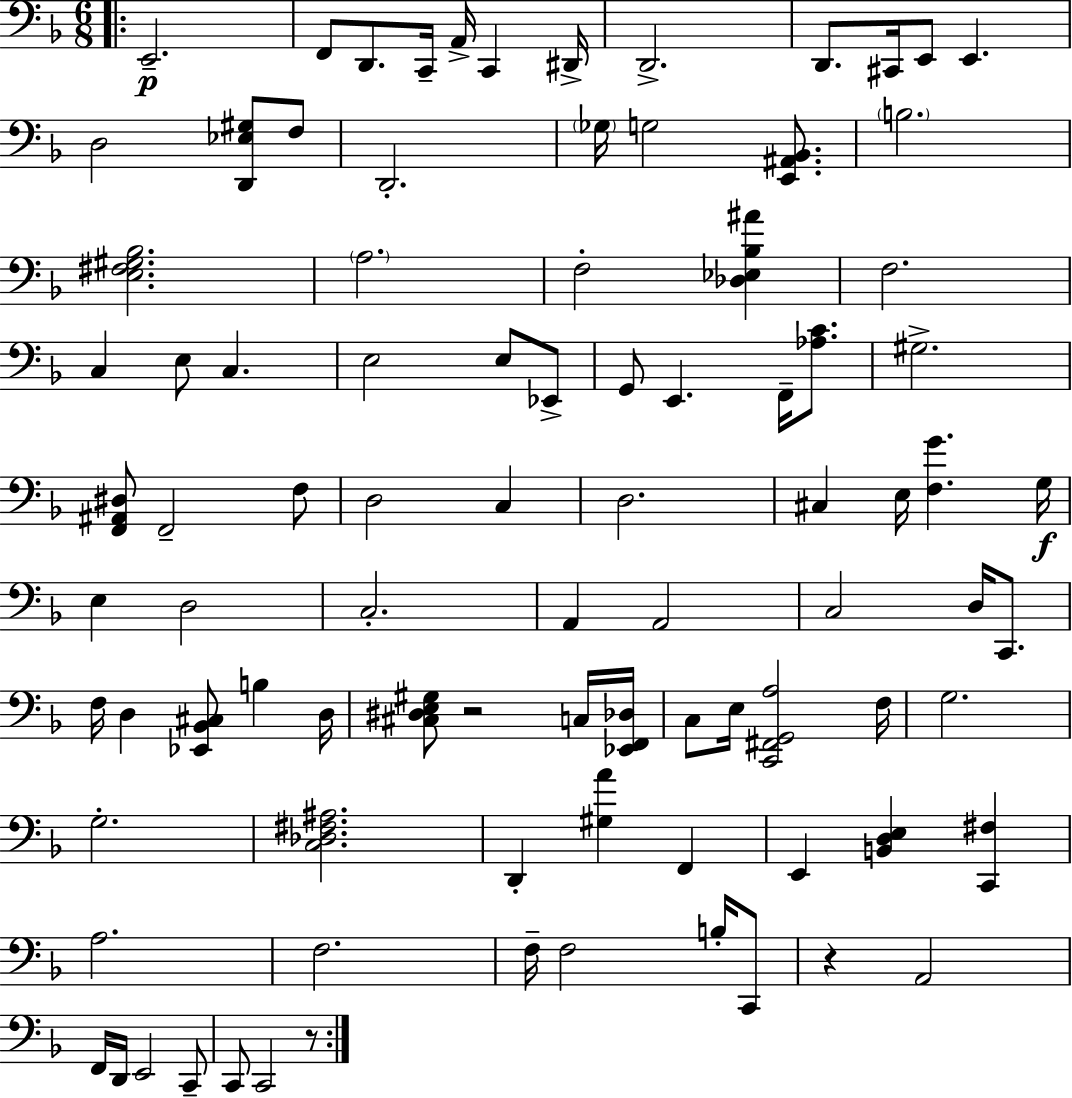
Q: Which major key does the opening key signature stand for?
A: F major